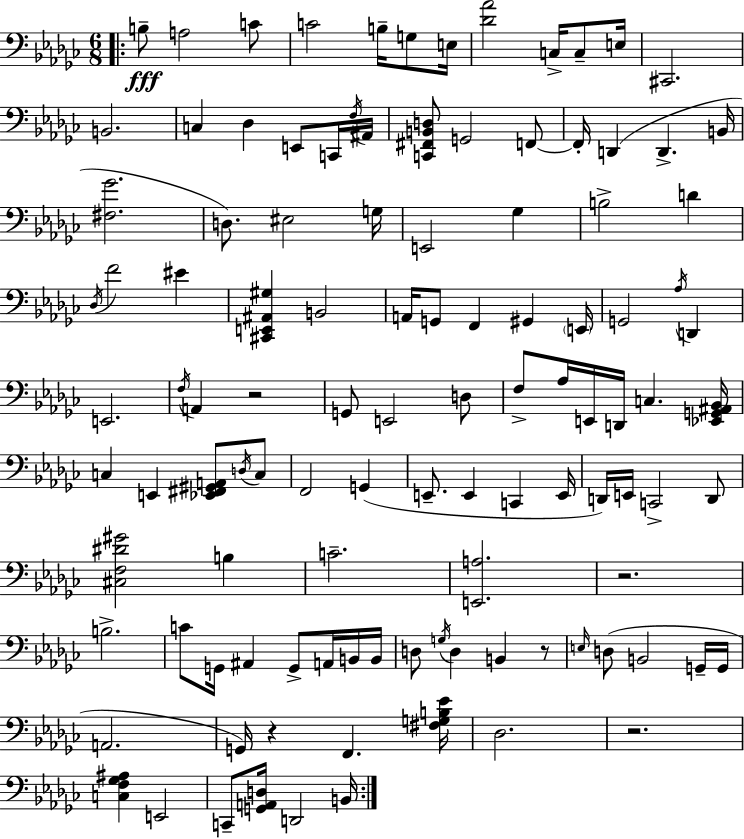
{
  \clef bass
  \numericTimeSignature
  \time 6/8
  \key ees \minor
  \repeat volta 2 { \bar ".|:" b8--\fff a2 c'8 | c'2 b16-- g8 e16 | <des' aes'>2 c16-> c8-- e16 | cis,2. | \break b,2. | c4 des4 e,8 c,16 \acciaccatura { f16 } ais,16 | <c, fis, b, d>8 g,2 f,8~ | f,16-. d,4( d,4.-> b,16 | \break <fis ges'>2. | d8.) eis2 g16 | e,2 ges4 | b2-> d'4 | \break \acciaccatura { des16 } f'2 eis'4 | <cis, e, ais, gis>4 b,2 | a,16 g,8 f,4 gis,4 \parenthesize e,16 | g,2 \acciaccatura { aes16 } d,4 | \break e,2. | \acciaccatura { f16 } a,4 r2 | g,8 e,2 d8 | f8-> aes16 e,16 d,16 c4. <ees, g, ais, bes,>16 | \break c4 e,4 <ees, fis, gis, a,>8 \acciaccatura { d16 } c8 | f,2 g,4( | e,8.-- e,4 c,4 e,16 | d,16) e,16 c,2-> d,8 | \break <cis f dis' gis'>2 b4 | c'2.-- | <e, a>2. | r2. | \break b2.-> | c'8 g,16 ais,4 g,8-> a,16 b,16 b,16 | d8 \acciaccatura { g16 } d4 b,4 r8 | \grace { e16 } d8( b,2 g,16-- g,16 | \break a,2. | g,16) r4 f,4. <fis g b ees'>16 | des2. | r2. | \break <c f ges ais>4 e,2 | c,8-- <g, a, d>16 d,2 b,16 | }
}